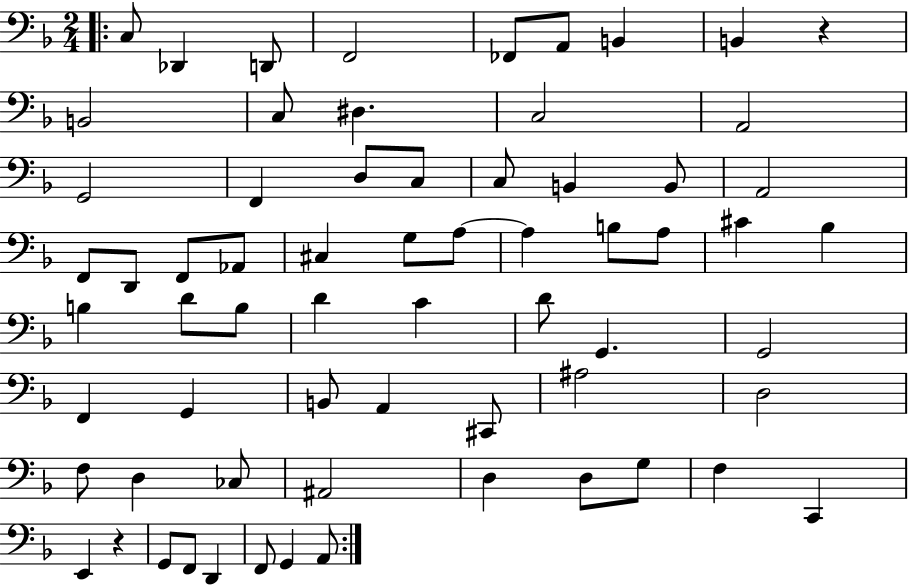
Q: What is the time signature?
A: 2/4